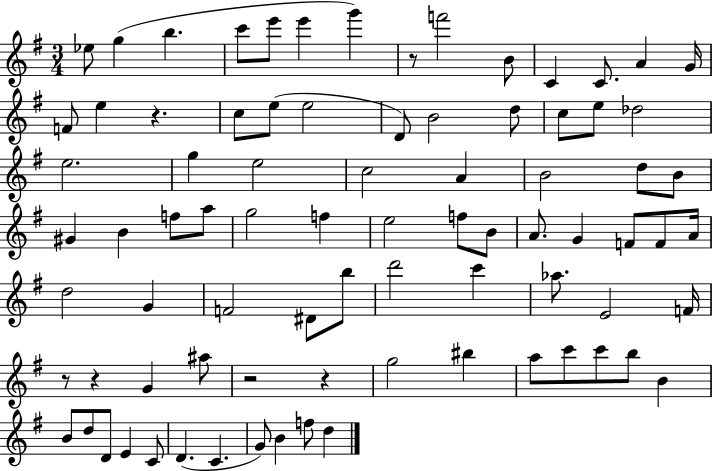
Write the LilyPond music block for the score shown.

{
  \clef treble
  \numericTimeSignature
  \time 3/4
  \key g \major
  ees''8 g''4( b''4. | c'''8 e'''8 e'''4 g'''4) | r8 f'''2 b'8 | c'4 c'8. a'4 g'16 | \break f'8 e''4 r4. | c''8 e''8( e''2 | d'8) b'2 d''8 | c''8 e''8 des''2 | \break e''2. | g''4 e''2 | c''2 a'4 | b'2 d''8 b'8 | \break gis'4 b'4 f''8 a''8 | g''2 f''4 | e''2 f''8 b'8 | a'8. g'4 f'8 f'8 a'16 | \break d''2 g'4 | f'2 dis'8 b''8 | d'''2 c'''4 | aes''8. e'2 f'16 | \break r8 r4 g'4 ais''8 | r2 r4 | g''2 bis''4 | a''8 c'''8 c'''8 b''8 b'4 | \break b'8 d''8 d'8 e'4 c'8 | d'4.( c'4. | g'8) b'4 f''8 d''4 | \bar "|."
}